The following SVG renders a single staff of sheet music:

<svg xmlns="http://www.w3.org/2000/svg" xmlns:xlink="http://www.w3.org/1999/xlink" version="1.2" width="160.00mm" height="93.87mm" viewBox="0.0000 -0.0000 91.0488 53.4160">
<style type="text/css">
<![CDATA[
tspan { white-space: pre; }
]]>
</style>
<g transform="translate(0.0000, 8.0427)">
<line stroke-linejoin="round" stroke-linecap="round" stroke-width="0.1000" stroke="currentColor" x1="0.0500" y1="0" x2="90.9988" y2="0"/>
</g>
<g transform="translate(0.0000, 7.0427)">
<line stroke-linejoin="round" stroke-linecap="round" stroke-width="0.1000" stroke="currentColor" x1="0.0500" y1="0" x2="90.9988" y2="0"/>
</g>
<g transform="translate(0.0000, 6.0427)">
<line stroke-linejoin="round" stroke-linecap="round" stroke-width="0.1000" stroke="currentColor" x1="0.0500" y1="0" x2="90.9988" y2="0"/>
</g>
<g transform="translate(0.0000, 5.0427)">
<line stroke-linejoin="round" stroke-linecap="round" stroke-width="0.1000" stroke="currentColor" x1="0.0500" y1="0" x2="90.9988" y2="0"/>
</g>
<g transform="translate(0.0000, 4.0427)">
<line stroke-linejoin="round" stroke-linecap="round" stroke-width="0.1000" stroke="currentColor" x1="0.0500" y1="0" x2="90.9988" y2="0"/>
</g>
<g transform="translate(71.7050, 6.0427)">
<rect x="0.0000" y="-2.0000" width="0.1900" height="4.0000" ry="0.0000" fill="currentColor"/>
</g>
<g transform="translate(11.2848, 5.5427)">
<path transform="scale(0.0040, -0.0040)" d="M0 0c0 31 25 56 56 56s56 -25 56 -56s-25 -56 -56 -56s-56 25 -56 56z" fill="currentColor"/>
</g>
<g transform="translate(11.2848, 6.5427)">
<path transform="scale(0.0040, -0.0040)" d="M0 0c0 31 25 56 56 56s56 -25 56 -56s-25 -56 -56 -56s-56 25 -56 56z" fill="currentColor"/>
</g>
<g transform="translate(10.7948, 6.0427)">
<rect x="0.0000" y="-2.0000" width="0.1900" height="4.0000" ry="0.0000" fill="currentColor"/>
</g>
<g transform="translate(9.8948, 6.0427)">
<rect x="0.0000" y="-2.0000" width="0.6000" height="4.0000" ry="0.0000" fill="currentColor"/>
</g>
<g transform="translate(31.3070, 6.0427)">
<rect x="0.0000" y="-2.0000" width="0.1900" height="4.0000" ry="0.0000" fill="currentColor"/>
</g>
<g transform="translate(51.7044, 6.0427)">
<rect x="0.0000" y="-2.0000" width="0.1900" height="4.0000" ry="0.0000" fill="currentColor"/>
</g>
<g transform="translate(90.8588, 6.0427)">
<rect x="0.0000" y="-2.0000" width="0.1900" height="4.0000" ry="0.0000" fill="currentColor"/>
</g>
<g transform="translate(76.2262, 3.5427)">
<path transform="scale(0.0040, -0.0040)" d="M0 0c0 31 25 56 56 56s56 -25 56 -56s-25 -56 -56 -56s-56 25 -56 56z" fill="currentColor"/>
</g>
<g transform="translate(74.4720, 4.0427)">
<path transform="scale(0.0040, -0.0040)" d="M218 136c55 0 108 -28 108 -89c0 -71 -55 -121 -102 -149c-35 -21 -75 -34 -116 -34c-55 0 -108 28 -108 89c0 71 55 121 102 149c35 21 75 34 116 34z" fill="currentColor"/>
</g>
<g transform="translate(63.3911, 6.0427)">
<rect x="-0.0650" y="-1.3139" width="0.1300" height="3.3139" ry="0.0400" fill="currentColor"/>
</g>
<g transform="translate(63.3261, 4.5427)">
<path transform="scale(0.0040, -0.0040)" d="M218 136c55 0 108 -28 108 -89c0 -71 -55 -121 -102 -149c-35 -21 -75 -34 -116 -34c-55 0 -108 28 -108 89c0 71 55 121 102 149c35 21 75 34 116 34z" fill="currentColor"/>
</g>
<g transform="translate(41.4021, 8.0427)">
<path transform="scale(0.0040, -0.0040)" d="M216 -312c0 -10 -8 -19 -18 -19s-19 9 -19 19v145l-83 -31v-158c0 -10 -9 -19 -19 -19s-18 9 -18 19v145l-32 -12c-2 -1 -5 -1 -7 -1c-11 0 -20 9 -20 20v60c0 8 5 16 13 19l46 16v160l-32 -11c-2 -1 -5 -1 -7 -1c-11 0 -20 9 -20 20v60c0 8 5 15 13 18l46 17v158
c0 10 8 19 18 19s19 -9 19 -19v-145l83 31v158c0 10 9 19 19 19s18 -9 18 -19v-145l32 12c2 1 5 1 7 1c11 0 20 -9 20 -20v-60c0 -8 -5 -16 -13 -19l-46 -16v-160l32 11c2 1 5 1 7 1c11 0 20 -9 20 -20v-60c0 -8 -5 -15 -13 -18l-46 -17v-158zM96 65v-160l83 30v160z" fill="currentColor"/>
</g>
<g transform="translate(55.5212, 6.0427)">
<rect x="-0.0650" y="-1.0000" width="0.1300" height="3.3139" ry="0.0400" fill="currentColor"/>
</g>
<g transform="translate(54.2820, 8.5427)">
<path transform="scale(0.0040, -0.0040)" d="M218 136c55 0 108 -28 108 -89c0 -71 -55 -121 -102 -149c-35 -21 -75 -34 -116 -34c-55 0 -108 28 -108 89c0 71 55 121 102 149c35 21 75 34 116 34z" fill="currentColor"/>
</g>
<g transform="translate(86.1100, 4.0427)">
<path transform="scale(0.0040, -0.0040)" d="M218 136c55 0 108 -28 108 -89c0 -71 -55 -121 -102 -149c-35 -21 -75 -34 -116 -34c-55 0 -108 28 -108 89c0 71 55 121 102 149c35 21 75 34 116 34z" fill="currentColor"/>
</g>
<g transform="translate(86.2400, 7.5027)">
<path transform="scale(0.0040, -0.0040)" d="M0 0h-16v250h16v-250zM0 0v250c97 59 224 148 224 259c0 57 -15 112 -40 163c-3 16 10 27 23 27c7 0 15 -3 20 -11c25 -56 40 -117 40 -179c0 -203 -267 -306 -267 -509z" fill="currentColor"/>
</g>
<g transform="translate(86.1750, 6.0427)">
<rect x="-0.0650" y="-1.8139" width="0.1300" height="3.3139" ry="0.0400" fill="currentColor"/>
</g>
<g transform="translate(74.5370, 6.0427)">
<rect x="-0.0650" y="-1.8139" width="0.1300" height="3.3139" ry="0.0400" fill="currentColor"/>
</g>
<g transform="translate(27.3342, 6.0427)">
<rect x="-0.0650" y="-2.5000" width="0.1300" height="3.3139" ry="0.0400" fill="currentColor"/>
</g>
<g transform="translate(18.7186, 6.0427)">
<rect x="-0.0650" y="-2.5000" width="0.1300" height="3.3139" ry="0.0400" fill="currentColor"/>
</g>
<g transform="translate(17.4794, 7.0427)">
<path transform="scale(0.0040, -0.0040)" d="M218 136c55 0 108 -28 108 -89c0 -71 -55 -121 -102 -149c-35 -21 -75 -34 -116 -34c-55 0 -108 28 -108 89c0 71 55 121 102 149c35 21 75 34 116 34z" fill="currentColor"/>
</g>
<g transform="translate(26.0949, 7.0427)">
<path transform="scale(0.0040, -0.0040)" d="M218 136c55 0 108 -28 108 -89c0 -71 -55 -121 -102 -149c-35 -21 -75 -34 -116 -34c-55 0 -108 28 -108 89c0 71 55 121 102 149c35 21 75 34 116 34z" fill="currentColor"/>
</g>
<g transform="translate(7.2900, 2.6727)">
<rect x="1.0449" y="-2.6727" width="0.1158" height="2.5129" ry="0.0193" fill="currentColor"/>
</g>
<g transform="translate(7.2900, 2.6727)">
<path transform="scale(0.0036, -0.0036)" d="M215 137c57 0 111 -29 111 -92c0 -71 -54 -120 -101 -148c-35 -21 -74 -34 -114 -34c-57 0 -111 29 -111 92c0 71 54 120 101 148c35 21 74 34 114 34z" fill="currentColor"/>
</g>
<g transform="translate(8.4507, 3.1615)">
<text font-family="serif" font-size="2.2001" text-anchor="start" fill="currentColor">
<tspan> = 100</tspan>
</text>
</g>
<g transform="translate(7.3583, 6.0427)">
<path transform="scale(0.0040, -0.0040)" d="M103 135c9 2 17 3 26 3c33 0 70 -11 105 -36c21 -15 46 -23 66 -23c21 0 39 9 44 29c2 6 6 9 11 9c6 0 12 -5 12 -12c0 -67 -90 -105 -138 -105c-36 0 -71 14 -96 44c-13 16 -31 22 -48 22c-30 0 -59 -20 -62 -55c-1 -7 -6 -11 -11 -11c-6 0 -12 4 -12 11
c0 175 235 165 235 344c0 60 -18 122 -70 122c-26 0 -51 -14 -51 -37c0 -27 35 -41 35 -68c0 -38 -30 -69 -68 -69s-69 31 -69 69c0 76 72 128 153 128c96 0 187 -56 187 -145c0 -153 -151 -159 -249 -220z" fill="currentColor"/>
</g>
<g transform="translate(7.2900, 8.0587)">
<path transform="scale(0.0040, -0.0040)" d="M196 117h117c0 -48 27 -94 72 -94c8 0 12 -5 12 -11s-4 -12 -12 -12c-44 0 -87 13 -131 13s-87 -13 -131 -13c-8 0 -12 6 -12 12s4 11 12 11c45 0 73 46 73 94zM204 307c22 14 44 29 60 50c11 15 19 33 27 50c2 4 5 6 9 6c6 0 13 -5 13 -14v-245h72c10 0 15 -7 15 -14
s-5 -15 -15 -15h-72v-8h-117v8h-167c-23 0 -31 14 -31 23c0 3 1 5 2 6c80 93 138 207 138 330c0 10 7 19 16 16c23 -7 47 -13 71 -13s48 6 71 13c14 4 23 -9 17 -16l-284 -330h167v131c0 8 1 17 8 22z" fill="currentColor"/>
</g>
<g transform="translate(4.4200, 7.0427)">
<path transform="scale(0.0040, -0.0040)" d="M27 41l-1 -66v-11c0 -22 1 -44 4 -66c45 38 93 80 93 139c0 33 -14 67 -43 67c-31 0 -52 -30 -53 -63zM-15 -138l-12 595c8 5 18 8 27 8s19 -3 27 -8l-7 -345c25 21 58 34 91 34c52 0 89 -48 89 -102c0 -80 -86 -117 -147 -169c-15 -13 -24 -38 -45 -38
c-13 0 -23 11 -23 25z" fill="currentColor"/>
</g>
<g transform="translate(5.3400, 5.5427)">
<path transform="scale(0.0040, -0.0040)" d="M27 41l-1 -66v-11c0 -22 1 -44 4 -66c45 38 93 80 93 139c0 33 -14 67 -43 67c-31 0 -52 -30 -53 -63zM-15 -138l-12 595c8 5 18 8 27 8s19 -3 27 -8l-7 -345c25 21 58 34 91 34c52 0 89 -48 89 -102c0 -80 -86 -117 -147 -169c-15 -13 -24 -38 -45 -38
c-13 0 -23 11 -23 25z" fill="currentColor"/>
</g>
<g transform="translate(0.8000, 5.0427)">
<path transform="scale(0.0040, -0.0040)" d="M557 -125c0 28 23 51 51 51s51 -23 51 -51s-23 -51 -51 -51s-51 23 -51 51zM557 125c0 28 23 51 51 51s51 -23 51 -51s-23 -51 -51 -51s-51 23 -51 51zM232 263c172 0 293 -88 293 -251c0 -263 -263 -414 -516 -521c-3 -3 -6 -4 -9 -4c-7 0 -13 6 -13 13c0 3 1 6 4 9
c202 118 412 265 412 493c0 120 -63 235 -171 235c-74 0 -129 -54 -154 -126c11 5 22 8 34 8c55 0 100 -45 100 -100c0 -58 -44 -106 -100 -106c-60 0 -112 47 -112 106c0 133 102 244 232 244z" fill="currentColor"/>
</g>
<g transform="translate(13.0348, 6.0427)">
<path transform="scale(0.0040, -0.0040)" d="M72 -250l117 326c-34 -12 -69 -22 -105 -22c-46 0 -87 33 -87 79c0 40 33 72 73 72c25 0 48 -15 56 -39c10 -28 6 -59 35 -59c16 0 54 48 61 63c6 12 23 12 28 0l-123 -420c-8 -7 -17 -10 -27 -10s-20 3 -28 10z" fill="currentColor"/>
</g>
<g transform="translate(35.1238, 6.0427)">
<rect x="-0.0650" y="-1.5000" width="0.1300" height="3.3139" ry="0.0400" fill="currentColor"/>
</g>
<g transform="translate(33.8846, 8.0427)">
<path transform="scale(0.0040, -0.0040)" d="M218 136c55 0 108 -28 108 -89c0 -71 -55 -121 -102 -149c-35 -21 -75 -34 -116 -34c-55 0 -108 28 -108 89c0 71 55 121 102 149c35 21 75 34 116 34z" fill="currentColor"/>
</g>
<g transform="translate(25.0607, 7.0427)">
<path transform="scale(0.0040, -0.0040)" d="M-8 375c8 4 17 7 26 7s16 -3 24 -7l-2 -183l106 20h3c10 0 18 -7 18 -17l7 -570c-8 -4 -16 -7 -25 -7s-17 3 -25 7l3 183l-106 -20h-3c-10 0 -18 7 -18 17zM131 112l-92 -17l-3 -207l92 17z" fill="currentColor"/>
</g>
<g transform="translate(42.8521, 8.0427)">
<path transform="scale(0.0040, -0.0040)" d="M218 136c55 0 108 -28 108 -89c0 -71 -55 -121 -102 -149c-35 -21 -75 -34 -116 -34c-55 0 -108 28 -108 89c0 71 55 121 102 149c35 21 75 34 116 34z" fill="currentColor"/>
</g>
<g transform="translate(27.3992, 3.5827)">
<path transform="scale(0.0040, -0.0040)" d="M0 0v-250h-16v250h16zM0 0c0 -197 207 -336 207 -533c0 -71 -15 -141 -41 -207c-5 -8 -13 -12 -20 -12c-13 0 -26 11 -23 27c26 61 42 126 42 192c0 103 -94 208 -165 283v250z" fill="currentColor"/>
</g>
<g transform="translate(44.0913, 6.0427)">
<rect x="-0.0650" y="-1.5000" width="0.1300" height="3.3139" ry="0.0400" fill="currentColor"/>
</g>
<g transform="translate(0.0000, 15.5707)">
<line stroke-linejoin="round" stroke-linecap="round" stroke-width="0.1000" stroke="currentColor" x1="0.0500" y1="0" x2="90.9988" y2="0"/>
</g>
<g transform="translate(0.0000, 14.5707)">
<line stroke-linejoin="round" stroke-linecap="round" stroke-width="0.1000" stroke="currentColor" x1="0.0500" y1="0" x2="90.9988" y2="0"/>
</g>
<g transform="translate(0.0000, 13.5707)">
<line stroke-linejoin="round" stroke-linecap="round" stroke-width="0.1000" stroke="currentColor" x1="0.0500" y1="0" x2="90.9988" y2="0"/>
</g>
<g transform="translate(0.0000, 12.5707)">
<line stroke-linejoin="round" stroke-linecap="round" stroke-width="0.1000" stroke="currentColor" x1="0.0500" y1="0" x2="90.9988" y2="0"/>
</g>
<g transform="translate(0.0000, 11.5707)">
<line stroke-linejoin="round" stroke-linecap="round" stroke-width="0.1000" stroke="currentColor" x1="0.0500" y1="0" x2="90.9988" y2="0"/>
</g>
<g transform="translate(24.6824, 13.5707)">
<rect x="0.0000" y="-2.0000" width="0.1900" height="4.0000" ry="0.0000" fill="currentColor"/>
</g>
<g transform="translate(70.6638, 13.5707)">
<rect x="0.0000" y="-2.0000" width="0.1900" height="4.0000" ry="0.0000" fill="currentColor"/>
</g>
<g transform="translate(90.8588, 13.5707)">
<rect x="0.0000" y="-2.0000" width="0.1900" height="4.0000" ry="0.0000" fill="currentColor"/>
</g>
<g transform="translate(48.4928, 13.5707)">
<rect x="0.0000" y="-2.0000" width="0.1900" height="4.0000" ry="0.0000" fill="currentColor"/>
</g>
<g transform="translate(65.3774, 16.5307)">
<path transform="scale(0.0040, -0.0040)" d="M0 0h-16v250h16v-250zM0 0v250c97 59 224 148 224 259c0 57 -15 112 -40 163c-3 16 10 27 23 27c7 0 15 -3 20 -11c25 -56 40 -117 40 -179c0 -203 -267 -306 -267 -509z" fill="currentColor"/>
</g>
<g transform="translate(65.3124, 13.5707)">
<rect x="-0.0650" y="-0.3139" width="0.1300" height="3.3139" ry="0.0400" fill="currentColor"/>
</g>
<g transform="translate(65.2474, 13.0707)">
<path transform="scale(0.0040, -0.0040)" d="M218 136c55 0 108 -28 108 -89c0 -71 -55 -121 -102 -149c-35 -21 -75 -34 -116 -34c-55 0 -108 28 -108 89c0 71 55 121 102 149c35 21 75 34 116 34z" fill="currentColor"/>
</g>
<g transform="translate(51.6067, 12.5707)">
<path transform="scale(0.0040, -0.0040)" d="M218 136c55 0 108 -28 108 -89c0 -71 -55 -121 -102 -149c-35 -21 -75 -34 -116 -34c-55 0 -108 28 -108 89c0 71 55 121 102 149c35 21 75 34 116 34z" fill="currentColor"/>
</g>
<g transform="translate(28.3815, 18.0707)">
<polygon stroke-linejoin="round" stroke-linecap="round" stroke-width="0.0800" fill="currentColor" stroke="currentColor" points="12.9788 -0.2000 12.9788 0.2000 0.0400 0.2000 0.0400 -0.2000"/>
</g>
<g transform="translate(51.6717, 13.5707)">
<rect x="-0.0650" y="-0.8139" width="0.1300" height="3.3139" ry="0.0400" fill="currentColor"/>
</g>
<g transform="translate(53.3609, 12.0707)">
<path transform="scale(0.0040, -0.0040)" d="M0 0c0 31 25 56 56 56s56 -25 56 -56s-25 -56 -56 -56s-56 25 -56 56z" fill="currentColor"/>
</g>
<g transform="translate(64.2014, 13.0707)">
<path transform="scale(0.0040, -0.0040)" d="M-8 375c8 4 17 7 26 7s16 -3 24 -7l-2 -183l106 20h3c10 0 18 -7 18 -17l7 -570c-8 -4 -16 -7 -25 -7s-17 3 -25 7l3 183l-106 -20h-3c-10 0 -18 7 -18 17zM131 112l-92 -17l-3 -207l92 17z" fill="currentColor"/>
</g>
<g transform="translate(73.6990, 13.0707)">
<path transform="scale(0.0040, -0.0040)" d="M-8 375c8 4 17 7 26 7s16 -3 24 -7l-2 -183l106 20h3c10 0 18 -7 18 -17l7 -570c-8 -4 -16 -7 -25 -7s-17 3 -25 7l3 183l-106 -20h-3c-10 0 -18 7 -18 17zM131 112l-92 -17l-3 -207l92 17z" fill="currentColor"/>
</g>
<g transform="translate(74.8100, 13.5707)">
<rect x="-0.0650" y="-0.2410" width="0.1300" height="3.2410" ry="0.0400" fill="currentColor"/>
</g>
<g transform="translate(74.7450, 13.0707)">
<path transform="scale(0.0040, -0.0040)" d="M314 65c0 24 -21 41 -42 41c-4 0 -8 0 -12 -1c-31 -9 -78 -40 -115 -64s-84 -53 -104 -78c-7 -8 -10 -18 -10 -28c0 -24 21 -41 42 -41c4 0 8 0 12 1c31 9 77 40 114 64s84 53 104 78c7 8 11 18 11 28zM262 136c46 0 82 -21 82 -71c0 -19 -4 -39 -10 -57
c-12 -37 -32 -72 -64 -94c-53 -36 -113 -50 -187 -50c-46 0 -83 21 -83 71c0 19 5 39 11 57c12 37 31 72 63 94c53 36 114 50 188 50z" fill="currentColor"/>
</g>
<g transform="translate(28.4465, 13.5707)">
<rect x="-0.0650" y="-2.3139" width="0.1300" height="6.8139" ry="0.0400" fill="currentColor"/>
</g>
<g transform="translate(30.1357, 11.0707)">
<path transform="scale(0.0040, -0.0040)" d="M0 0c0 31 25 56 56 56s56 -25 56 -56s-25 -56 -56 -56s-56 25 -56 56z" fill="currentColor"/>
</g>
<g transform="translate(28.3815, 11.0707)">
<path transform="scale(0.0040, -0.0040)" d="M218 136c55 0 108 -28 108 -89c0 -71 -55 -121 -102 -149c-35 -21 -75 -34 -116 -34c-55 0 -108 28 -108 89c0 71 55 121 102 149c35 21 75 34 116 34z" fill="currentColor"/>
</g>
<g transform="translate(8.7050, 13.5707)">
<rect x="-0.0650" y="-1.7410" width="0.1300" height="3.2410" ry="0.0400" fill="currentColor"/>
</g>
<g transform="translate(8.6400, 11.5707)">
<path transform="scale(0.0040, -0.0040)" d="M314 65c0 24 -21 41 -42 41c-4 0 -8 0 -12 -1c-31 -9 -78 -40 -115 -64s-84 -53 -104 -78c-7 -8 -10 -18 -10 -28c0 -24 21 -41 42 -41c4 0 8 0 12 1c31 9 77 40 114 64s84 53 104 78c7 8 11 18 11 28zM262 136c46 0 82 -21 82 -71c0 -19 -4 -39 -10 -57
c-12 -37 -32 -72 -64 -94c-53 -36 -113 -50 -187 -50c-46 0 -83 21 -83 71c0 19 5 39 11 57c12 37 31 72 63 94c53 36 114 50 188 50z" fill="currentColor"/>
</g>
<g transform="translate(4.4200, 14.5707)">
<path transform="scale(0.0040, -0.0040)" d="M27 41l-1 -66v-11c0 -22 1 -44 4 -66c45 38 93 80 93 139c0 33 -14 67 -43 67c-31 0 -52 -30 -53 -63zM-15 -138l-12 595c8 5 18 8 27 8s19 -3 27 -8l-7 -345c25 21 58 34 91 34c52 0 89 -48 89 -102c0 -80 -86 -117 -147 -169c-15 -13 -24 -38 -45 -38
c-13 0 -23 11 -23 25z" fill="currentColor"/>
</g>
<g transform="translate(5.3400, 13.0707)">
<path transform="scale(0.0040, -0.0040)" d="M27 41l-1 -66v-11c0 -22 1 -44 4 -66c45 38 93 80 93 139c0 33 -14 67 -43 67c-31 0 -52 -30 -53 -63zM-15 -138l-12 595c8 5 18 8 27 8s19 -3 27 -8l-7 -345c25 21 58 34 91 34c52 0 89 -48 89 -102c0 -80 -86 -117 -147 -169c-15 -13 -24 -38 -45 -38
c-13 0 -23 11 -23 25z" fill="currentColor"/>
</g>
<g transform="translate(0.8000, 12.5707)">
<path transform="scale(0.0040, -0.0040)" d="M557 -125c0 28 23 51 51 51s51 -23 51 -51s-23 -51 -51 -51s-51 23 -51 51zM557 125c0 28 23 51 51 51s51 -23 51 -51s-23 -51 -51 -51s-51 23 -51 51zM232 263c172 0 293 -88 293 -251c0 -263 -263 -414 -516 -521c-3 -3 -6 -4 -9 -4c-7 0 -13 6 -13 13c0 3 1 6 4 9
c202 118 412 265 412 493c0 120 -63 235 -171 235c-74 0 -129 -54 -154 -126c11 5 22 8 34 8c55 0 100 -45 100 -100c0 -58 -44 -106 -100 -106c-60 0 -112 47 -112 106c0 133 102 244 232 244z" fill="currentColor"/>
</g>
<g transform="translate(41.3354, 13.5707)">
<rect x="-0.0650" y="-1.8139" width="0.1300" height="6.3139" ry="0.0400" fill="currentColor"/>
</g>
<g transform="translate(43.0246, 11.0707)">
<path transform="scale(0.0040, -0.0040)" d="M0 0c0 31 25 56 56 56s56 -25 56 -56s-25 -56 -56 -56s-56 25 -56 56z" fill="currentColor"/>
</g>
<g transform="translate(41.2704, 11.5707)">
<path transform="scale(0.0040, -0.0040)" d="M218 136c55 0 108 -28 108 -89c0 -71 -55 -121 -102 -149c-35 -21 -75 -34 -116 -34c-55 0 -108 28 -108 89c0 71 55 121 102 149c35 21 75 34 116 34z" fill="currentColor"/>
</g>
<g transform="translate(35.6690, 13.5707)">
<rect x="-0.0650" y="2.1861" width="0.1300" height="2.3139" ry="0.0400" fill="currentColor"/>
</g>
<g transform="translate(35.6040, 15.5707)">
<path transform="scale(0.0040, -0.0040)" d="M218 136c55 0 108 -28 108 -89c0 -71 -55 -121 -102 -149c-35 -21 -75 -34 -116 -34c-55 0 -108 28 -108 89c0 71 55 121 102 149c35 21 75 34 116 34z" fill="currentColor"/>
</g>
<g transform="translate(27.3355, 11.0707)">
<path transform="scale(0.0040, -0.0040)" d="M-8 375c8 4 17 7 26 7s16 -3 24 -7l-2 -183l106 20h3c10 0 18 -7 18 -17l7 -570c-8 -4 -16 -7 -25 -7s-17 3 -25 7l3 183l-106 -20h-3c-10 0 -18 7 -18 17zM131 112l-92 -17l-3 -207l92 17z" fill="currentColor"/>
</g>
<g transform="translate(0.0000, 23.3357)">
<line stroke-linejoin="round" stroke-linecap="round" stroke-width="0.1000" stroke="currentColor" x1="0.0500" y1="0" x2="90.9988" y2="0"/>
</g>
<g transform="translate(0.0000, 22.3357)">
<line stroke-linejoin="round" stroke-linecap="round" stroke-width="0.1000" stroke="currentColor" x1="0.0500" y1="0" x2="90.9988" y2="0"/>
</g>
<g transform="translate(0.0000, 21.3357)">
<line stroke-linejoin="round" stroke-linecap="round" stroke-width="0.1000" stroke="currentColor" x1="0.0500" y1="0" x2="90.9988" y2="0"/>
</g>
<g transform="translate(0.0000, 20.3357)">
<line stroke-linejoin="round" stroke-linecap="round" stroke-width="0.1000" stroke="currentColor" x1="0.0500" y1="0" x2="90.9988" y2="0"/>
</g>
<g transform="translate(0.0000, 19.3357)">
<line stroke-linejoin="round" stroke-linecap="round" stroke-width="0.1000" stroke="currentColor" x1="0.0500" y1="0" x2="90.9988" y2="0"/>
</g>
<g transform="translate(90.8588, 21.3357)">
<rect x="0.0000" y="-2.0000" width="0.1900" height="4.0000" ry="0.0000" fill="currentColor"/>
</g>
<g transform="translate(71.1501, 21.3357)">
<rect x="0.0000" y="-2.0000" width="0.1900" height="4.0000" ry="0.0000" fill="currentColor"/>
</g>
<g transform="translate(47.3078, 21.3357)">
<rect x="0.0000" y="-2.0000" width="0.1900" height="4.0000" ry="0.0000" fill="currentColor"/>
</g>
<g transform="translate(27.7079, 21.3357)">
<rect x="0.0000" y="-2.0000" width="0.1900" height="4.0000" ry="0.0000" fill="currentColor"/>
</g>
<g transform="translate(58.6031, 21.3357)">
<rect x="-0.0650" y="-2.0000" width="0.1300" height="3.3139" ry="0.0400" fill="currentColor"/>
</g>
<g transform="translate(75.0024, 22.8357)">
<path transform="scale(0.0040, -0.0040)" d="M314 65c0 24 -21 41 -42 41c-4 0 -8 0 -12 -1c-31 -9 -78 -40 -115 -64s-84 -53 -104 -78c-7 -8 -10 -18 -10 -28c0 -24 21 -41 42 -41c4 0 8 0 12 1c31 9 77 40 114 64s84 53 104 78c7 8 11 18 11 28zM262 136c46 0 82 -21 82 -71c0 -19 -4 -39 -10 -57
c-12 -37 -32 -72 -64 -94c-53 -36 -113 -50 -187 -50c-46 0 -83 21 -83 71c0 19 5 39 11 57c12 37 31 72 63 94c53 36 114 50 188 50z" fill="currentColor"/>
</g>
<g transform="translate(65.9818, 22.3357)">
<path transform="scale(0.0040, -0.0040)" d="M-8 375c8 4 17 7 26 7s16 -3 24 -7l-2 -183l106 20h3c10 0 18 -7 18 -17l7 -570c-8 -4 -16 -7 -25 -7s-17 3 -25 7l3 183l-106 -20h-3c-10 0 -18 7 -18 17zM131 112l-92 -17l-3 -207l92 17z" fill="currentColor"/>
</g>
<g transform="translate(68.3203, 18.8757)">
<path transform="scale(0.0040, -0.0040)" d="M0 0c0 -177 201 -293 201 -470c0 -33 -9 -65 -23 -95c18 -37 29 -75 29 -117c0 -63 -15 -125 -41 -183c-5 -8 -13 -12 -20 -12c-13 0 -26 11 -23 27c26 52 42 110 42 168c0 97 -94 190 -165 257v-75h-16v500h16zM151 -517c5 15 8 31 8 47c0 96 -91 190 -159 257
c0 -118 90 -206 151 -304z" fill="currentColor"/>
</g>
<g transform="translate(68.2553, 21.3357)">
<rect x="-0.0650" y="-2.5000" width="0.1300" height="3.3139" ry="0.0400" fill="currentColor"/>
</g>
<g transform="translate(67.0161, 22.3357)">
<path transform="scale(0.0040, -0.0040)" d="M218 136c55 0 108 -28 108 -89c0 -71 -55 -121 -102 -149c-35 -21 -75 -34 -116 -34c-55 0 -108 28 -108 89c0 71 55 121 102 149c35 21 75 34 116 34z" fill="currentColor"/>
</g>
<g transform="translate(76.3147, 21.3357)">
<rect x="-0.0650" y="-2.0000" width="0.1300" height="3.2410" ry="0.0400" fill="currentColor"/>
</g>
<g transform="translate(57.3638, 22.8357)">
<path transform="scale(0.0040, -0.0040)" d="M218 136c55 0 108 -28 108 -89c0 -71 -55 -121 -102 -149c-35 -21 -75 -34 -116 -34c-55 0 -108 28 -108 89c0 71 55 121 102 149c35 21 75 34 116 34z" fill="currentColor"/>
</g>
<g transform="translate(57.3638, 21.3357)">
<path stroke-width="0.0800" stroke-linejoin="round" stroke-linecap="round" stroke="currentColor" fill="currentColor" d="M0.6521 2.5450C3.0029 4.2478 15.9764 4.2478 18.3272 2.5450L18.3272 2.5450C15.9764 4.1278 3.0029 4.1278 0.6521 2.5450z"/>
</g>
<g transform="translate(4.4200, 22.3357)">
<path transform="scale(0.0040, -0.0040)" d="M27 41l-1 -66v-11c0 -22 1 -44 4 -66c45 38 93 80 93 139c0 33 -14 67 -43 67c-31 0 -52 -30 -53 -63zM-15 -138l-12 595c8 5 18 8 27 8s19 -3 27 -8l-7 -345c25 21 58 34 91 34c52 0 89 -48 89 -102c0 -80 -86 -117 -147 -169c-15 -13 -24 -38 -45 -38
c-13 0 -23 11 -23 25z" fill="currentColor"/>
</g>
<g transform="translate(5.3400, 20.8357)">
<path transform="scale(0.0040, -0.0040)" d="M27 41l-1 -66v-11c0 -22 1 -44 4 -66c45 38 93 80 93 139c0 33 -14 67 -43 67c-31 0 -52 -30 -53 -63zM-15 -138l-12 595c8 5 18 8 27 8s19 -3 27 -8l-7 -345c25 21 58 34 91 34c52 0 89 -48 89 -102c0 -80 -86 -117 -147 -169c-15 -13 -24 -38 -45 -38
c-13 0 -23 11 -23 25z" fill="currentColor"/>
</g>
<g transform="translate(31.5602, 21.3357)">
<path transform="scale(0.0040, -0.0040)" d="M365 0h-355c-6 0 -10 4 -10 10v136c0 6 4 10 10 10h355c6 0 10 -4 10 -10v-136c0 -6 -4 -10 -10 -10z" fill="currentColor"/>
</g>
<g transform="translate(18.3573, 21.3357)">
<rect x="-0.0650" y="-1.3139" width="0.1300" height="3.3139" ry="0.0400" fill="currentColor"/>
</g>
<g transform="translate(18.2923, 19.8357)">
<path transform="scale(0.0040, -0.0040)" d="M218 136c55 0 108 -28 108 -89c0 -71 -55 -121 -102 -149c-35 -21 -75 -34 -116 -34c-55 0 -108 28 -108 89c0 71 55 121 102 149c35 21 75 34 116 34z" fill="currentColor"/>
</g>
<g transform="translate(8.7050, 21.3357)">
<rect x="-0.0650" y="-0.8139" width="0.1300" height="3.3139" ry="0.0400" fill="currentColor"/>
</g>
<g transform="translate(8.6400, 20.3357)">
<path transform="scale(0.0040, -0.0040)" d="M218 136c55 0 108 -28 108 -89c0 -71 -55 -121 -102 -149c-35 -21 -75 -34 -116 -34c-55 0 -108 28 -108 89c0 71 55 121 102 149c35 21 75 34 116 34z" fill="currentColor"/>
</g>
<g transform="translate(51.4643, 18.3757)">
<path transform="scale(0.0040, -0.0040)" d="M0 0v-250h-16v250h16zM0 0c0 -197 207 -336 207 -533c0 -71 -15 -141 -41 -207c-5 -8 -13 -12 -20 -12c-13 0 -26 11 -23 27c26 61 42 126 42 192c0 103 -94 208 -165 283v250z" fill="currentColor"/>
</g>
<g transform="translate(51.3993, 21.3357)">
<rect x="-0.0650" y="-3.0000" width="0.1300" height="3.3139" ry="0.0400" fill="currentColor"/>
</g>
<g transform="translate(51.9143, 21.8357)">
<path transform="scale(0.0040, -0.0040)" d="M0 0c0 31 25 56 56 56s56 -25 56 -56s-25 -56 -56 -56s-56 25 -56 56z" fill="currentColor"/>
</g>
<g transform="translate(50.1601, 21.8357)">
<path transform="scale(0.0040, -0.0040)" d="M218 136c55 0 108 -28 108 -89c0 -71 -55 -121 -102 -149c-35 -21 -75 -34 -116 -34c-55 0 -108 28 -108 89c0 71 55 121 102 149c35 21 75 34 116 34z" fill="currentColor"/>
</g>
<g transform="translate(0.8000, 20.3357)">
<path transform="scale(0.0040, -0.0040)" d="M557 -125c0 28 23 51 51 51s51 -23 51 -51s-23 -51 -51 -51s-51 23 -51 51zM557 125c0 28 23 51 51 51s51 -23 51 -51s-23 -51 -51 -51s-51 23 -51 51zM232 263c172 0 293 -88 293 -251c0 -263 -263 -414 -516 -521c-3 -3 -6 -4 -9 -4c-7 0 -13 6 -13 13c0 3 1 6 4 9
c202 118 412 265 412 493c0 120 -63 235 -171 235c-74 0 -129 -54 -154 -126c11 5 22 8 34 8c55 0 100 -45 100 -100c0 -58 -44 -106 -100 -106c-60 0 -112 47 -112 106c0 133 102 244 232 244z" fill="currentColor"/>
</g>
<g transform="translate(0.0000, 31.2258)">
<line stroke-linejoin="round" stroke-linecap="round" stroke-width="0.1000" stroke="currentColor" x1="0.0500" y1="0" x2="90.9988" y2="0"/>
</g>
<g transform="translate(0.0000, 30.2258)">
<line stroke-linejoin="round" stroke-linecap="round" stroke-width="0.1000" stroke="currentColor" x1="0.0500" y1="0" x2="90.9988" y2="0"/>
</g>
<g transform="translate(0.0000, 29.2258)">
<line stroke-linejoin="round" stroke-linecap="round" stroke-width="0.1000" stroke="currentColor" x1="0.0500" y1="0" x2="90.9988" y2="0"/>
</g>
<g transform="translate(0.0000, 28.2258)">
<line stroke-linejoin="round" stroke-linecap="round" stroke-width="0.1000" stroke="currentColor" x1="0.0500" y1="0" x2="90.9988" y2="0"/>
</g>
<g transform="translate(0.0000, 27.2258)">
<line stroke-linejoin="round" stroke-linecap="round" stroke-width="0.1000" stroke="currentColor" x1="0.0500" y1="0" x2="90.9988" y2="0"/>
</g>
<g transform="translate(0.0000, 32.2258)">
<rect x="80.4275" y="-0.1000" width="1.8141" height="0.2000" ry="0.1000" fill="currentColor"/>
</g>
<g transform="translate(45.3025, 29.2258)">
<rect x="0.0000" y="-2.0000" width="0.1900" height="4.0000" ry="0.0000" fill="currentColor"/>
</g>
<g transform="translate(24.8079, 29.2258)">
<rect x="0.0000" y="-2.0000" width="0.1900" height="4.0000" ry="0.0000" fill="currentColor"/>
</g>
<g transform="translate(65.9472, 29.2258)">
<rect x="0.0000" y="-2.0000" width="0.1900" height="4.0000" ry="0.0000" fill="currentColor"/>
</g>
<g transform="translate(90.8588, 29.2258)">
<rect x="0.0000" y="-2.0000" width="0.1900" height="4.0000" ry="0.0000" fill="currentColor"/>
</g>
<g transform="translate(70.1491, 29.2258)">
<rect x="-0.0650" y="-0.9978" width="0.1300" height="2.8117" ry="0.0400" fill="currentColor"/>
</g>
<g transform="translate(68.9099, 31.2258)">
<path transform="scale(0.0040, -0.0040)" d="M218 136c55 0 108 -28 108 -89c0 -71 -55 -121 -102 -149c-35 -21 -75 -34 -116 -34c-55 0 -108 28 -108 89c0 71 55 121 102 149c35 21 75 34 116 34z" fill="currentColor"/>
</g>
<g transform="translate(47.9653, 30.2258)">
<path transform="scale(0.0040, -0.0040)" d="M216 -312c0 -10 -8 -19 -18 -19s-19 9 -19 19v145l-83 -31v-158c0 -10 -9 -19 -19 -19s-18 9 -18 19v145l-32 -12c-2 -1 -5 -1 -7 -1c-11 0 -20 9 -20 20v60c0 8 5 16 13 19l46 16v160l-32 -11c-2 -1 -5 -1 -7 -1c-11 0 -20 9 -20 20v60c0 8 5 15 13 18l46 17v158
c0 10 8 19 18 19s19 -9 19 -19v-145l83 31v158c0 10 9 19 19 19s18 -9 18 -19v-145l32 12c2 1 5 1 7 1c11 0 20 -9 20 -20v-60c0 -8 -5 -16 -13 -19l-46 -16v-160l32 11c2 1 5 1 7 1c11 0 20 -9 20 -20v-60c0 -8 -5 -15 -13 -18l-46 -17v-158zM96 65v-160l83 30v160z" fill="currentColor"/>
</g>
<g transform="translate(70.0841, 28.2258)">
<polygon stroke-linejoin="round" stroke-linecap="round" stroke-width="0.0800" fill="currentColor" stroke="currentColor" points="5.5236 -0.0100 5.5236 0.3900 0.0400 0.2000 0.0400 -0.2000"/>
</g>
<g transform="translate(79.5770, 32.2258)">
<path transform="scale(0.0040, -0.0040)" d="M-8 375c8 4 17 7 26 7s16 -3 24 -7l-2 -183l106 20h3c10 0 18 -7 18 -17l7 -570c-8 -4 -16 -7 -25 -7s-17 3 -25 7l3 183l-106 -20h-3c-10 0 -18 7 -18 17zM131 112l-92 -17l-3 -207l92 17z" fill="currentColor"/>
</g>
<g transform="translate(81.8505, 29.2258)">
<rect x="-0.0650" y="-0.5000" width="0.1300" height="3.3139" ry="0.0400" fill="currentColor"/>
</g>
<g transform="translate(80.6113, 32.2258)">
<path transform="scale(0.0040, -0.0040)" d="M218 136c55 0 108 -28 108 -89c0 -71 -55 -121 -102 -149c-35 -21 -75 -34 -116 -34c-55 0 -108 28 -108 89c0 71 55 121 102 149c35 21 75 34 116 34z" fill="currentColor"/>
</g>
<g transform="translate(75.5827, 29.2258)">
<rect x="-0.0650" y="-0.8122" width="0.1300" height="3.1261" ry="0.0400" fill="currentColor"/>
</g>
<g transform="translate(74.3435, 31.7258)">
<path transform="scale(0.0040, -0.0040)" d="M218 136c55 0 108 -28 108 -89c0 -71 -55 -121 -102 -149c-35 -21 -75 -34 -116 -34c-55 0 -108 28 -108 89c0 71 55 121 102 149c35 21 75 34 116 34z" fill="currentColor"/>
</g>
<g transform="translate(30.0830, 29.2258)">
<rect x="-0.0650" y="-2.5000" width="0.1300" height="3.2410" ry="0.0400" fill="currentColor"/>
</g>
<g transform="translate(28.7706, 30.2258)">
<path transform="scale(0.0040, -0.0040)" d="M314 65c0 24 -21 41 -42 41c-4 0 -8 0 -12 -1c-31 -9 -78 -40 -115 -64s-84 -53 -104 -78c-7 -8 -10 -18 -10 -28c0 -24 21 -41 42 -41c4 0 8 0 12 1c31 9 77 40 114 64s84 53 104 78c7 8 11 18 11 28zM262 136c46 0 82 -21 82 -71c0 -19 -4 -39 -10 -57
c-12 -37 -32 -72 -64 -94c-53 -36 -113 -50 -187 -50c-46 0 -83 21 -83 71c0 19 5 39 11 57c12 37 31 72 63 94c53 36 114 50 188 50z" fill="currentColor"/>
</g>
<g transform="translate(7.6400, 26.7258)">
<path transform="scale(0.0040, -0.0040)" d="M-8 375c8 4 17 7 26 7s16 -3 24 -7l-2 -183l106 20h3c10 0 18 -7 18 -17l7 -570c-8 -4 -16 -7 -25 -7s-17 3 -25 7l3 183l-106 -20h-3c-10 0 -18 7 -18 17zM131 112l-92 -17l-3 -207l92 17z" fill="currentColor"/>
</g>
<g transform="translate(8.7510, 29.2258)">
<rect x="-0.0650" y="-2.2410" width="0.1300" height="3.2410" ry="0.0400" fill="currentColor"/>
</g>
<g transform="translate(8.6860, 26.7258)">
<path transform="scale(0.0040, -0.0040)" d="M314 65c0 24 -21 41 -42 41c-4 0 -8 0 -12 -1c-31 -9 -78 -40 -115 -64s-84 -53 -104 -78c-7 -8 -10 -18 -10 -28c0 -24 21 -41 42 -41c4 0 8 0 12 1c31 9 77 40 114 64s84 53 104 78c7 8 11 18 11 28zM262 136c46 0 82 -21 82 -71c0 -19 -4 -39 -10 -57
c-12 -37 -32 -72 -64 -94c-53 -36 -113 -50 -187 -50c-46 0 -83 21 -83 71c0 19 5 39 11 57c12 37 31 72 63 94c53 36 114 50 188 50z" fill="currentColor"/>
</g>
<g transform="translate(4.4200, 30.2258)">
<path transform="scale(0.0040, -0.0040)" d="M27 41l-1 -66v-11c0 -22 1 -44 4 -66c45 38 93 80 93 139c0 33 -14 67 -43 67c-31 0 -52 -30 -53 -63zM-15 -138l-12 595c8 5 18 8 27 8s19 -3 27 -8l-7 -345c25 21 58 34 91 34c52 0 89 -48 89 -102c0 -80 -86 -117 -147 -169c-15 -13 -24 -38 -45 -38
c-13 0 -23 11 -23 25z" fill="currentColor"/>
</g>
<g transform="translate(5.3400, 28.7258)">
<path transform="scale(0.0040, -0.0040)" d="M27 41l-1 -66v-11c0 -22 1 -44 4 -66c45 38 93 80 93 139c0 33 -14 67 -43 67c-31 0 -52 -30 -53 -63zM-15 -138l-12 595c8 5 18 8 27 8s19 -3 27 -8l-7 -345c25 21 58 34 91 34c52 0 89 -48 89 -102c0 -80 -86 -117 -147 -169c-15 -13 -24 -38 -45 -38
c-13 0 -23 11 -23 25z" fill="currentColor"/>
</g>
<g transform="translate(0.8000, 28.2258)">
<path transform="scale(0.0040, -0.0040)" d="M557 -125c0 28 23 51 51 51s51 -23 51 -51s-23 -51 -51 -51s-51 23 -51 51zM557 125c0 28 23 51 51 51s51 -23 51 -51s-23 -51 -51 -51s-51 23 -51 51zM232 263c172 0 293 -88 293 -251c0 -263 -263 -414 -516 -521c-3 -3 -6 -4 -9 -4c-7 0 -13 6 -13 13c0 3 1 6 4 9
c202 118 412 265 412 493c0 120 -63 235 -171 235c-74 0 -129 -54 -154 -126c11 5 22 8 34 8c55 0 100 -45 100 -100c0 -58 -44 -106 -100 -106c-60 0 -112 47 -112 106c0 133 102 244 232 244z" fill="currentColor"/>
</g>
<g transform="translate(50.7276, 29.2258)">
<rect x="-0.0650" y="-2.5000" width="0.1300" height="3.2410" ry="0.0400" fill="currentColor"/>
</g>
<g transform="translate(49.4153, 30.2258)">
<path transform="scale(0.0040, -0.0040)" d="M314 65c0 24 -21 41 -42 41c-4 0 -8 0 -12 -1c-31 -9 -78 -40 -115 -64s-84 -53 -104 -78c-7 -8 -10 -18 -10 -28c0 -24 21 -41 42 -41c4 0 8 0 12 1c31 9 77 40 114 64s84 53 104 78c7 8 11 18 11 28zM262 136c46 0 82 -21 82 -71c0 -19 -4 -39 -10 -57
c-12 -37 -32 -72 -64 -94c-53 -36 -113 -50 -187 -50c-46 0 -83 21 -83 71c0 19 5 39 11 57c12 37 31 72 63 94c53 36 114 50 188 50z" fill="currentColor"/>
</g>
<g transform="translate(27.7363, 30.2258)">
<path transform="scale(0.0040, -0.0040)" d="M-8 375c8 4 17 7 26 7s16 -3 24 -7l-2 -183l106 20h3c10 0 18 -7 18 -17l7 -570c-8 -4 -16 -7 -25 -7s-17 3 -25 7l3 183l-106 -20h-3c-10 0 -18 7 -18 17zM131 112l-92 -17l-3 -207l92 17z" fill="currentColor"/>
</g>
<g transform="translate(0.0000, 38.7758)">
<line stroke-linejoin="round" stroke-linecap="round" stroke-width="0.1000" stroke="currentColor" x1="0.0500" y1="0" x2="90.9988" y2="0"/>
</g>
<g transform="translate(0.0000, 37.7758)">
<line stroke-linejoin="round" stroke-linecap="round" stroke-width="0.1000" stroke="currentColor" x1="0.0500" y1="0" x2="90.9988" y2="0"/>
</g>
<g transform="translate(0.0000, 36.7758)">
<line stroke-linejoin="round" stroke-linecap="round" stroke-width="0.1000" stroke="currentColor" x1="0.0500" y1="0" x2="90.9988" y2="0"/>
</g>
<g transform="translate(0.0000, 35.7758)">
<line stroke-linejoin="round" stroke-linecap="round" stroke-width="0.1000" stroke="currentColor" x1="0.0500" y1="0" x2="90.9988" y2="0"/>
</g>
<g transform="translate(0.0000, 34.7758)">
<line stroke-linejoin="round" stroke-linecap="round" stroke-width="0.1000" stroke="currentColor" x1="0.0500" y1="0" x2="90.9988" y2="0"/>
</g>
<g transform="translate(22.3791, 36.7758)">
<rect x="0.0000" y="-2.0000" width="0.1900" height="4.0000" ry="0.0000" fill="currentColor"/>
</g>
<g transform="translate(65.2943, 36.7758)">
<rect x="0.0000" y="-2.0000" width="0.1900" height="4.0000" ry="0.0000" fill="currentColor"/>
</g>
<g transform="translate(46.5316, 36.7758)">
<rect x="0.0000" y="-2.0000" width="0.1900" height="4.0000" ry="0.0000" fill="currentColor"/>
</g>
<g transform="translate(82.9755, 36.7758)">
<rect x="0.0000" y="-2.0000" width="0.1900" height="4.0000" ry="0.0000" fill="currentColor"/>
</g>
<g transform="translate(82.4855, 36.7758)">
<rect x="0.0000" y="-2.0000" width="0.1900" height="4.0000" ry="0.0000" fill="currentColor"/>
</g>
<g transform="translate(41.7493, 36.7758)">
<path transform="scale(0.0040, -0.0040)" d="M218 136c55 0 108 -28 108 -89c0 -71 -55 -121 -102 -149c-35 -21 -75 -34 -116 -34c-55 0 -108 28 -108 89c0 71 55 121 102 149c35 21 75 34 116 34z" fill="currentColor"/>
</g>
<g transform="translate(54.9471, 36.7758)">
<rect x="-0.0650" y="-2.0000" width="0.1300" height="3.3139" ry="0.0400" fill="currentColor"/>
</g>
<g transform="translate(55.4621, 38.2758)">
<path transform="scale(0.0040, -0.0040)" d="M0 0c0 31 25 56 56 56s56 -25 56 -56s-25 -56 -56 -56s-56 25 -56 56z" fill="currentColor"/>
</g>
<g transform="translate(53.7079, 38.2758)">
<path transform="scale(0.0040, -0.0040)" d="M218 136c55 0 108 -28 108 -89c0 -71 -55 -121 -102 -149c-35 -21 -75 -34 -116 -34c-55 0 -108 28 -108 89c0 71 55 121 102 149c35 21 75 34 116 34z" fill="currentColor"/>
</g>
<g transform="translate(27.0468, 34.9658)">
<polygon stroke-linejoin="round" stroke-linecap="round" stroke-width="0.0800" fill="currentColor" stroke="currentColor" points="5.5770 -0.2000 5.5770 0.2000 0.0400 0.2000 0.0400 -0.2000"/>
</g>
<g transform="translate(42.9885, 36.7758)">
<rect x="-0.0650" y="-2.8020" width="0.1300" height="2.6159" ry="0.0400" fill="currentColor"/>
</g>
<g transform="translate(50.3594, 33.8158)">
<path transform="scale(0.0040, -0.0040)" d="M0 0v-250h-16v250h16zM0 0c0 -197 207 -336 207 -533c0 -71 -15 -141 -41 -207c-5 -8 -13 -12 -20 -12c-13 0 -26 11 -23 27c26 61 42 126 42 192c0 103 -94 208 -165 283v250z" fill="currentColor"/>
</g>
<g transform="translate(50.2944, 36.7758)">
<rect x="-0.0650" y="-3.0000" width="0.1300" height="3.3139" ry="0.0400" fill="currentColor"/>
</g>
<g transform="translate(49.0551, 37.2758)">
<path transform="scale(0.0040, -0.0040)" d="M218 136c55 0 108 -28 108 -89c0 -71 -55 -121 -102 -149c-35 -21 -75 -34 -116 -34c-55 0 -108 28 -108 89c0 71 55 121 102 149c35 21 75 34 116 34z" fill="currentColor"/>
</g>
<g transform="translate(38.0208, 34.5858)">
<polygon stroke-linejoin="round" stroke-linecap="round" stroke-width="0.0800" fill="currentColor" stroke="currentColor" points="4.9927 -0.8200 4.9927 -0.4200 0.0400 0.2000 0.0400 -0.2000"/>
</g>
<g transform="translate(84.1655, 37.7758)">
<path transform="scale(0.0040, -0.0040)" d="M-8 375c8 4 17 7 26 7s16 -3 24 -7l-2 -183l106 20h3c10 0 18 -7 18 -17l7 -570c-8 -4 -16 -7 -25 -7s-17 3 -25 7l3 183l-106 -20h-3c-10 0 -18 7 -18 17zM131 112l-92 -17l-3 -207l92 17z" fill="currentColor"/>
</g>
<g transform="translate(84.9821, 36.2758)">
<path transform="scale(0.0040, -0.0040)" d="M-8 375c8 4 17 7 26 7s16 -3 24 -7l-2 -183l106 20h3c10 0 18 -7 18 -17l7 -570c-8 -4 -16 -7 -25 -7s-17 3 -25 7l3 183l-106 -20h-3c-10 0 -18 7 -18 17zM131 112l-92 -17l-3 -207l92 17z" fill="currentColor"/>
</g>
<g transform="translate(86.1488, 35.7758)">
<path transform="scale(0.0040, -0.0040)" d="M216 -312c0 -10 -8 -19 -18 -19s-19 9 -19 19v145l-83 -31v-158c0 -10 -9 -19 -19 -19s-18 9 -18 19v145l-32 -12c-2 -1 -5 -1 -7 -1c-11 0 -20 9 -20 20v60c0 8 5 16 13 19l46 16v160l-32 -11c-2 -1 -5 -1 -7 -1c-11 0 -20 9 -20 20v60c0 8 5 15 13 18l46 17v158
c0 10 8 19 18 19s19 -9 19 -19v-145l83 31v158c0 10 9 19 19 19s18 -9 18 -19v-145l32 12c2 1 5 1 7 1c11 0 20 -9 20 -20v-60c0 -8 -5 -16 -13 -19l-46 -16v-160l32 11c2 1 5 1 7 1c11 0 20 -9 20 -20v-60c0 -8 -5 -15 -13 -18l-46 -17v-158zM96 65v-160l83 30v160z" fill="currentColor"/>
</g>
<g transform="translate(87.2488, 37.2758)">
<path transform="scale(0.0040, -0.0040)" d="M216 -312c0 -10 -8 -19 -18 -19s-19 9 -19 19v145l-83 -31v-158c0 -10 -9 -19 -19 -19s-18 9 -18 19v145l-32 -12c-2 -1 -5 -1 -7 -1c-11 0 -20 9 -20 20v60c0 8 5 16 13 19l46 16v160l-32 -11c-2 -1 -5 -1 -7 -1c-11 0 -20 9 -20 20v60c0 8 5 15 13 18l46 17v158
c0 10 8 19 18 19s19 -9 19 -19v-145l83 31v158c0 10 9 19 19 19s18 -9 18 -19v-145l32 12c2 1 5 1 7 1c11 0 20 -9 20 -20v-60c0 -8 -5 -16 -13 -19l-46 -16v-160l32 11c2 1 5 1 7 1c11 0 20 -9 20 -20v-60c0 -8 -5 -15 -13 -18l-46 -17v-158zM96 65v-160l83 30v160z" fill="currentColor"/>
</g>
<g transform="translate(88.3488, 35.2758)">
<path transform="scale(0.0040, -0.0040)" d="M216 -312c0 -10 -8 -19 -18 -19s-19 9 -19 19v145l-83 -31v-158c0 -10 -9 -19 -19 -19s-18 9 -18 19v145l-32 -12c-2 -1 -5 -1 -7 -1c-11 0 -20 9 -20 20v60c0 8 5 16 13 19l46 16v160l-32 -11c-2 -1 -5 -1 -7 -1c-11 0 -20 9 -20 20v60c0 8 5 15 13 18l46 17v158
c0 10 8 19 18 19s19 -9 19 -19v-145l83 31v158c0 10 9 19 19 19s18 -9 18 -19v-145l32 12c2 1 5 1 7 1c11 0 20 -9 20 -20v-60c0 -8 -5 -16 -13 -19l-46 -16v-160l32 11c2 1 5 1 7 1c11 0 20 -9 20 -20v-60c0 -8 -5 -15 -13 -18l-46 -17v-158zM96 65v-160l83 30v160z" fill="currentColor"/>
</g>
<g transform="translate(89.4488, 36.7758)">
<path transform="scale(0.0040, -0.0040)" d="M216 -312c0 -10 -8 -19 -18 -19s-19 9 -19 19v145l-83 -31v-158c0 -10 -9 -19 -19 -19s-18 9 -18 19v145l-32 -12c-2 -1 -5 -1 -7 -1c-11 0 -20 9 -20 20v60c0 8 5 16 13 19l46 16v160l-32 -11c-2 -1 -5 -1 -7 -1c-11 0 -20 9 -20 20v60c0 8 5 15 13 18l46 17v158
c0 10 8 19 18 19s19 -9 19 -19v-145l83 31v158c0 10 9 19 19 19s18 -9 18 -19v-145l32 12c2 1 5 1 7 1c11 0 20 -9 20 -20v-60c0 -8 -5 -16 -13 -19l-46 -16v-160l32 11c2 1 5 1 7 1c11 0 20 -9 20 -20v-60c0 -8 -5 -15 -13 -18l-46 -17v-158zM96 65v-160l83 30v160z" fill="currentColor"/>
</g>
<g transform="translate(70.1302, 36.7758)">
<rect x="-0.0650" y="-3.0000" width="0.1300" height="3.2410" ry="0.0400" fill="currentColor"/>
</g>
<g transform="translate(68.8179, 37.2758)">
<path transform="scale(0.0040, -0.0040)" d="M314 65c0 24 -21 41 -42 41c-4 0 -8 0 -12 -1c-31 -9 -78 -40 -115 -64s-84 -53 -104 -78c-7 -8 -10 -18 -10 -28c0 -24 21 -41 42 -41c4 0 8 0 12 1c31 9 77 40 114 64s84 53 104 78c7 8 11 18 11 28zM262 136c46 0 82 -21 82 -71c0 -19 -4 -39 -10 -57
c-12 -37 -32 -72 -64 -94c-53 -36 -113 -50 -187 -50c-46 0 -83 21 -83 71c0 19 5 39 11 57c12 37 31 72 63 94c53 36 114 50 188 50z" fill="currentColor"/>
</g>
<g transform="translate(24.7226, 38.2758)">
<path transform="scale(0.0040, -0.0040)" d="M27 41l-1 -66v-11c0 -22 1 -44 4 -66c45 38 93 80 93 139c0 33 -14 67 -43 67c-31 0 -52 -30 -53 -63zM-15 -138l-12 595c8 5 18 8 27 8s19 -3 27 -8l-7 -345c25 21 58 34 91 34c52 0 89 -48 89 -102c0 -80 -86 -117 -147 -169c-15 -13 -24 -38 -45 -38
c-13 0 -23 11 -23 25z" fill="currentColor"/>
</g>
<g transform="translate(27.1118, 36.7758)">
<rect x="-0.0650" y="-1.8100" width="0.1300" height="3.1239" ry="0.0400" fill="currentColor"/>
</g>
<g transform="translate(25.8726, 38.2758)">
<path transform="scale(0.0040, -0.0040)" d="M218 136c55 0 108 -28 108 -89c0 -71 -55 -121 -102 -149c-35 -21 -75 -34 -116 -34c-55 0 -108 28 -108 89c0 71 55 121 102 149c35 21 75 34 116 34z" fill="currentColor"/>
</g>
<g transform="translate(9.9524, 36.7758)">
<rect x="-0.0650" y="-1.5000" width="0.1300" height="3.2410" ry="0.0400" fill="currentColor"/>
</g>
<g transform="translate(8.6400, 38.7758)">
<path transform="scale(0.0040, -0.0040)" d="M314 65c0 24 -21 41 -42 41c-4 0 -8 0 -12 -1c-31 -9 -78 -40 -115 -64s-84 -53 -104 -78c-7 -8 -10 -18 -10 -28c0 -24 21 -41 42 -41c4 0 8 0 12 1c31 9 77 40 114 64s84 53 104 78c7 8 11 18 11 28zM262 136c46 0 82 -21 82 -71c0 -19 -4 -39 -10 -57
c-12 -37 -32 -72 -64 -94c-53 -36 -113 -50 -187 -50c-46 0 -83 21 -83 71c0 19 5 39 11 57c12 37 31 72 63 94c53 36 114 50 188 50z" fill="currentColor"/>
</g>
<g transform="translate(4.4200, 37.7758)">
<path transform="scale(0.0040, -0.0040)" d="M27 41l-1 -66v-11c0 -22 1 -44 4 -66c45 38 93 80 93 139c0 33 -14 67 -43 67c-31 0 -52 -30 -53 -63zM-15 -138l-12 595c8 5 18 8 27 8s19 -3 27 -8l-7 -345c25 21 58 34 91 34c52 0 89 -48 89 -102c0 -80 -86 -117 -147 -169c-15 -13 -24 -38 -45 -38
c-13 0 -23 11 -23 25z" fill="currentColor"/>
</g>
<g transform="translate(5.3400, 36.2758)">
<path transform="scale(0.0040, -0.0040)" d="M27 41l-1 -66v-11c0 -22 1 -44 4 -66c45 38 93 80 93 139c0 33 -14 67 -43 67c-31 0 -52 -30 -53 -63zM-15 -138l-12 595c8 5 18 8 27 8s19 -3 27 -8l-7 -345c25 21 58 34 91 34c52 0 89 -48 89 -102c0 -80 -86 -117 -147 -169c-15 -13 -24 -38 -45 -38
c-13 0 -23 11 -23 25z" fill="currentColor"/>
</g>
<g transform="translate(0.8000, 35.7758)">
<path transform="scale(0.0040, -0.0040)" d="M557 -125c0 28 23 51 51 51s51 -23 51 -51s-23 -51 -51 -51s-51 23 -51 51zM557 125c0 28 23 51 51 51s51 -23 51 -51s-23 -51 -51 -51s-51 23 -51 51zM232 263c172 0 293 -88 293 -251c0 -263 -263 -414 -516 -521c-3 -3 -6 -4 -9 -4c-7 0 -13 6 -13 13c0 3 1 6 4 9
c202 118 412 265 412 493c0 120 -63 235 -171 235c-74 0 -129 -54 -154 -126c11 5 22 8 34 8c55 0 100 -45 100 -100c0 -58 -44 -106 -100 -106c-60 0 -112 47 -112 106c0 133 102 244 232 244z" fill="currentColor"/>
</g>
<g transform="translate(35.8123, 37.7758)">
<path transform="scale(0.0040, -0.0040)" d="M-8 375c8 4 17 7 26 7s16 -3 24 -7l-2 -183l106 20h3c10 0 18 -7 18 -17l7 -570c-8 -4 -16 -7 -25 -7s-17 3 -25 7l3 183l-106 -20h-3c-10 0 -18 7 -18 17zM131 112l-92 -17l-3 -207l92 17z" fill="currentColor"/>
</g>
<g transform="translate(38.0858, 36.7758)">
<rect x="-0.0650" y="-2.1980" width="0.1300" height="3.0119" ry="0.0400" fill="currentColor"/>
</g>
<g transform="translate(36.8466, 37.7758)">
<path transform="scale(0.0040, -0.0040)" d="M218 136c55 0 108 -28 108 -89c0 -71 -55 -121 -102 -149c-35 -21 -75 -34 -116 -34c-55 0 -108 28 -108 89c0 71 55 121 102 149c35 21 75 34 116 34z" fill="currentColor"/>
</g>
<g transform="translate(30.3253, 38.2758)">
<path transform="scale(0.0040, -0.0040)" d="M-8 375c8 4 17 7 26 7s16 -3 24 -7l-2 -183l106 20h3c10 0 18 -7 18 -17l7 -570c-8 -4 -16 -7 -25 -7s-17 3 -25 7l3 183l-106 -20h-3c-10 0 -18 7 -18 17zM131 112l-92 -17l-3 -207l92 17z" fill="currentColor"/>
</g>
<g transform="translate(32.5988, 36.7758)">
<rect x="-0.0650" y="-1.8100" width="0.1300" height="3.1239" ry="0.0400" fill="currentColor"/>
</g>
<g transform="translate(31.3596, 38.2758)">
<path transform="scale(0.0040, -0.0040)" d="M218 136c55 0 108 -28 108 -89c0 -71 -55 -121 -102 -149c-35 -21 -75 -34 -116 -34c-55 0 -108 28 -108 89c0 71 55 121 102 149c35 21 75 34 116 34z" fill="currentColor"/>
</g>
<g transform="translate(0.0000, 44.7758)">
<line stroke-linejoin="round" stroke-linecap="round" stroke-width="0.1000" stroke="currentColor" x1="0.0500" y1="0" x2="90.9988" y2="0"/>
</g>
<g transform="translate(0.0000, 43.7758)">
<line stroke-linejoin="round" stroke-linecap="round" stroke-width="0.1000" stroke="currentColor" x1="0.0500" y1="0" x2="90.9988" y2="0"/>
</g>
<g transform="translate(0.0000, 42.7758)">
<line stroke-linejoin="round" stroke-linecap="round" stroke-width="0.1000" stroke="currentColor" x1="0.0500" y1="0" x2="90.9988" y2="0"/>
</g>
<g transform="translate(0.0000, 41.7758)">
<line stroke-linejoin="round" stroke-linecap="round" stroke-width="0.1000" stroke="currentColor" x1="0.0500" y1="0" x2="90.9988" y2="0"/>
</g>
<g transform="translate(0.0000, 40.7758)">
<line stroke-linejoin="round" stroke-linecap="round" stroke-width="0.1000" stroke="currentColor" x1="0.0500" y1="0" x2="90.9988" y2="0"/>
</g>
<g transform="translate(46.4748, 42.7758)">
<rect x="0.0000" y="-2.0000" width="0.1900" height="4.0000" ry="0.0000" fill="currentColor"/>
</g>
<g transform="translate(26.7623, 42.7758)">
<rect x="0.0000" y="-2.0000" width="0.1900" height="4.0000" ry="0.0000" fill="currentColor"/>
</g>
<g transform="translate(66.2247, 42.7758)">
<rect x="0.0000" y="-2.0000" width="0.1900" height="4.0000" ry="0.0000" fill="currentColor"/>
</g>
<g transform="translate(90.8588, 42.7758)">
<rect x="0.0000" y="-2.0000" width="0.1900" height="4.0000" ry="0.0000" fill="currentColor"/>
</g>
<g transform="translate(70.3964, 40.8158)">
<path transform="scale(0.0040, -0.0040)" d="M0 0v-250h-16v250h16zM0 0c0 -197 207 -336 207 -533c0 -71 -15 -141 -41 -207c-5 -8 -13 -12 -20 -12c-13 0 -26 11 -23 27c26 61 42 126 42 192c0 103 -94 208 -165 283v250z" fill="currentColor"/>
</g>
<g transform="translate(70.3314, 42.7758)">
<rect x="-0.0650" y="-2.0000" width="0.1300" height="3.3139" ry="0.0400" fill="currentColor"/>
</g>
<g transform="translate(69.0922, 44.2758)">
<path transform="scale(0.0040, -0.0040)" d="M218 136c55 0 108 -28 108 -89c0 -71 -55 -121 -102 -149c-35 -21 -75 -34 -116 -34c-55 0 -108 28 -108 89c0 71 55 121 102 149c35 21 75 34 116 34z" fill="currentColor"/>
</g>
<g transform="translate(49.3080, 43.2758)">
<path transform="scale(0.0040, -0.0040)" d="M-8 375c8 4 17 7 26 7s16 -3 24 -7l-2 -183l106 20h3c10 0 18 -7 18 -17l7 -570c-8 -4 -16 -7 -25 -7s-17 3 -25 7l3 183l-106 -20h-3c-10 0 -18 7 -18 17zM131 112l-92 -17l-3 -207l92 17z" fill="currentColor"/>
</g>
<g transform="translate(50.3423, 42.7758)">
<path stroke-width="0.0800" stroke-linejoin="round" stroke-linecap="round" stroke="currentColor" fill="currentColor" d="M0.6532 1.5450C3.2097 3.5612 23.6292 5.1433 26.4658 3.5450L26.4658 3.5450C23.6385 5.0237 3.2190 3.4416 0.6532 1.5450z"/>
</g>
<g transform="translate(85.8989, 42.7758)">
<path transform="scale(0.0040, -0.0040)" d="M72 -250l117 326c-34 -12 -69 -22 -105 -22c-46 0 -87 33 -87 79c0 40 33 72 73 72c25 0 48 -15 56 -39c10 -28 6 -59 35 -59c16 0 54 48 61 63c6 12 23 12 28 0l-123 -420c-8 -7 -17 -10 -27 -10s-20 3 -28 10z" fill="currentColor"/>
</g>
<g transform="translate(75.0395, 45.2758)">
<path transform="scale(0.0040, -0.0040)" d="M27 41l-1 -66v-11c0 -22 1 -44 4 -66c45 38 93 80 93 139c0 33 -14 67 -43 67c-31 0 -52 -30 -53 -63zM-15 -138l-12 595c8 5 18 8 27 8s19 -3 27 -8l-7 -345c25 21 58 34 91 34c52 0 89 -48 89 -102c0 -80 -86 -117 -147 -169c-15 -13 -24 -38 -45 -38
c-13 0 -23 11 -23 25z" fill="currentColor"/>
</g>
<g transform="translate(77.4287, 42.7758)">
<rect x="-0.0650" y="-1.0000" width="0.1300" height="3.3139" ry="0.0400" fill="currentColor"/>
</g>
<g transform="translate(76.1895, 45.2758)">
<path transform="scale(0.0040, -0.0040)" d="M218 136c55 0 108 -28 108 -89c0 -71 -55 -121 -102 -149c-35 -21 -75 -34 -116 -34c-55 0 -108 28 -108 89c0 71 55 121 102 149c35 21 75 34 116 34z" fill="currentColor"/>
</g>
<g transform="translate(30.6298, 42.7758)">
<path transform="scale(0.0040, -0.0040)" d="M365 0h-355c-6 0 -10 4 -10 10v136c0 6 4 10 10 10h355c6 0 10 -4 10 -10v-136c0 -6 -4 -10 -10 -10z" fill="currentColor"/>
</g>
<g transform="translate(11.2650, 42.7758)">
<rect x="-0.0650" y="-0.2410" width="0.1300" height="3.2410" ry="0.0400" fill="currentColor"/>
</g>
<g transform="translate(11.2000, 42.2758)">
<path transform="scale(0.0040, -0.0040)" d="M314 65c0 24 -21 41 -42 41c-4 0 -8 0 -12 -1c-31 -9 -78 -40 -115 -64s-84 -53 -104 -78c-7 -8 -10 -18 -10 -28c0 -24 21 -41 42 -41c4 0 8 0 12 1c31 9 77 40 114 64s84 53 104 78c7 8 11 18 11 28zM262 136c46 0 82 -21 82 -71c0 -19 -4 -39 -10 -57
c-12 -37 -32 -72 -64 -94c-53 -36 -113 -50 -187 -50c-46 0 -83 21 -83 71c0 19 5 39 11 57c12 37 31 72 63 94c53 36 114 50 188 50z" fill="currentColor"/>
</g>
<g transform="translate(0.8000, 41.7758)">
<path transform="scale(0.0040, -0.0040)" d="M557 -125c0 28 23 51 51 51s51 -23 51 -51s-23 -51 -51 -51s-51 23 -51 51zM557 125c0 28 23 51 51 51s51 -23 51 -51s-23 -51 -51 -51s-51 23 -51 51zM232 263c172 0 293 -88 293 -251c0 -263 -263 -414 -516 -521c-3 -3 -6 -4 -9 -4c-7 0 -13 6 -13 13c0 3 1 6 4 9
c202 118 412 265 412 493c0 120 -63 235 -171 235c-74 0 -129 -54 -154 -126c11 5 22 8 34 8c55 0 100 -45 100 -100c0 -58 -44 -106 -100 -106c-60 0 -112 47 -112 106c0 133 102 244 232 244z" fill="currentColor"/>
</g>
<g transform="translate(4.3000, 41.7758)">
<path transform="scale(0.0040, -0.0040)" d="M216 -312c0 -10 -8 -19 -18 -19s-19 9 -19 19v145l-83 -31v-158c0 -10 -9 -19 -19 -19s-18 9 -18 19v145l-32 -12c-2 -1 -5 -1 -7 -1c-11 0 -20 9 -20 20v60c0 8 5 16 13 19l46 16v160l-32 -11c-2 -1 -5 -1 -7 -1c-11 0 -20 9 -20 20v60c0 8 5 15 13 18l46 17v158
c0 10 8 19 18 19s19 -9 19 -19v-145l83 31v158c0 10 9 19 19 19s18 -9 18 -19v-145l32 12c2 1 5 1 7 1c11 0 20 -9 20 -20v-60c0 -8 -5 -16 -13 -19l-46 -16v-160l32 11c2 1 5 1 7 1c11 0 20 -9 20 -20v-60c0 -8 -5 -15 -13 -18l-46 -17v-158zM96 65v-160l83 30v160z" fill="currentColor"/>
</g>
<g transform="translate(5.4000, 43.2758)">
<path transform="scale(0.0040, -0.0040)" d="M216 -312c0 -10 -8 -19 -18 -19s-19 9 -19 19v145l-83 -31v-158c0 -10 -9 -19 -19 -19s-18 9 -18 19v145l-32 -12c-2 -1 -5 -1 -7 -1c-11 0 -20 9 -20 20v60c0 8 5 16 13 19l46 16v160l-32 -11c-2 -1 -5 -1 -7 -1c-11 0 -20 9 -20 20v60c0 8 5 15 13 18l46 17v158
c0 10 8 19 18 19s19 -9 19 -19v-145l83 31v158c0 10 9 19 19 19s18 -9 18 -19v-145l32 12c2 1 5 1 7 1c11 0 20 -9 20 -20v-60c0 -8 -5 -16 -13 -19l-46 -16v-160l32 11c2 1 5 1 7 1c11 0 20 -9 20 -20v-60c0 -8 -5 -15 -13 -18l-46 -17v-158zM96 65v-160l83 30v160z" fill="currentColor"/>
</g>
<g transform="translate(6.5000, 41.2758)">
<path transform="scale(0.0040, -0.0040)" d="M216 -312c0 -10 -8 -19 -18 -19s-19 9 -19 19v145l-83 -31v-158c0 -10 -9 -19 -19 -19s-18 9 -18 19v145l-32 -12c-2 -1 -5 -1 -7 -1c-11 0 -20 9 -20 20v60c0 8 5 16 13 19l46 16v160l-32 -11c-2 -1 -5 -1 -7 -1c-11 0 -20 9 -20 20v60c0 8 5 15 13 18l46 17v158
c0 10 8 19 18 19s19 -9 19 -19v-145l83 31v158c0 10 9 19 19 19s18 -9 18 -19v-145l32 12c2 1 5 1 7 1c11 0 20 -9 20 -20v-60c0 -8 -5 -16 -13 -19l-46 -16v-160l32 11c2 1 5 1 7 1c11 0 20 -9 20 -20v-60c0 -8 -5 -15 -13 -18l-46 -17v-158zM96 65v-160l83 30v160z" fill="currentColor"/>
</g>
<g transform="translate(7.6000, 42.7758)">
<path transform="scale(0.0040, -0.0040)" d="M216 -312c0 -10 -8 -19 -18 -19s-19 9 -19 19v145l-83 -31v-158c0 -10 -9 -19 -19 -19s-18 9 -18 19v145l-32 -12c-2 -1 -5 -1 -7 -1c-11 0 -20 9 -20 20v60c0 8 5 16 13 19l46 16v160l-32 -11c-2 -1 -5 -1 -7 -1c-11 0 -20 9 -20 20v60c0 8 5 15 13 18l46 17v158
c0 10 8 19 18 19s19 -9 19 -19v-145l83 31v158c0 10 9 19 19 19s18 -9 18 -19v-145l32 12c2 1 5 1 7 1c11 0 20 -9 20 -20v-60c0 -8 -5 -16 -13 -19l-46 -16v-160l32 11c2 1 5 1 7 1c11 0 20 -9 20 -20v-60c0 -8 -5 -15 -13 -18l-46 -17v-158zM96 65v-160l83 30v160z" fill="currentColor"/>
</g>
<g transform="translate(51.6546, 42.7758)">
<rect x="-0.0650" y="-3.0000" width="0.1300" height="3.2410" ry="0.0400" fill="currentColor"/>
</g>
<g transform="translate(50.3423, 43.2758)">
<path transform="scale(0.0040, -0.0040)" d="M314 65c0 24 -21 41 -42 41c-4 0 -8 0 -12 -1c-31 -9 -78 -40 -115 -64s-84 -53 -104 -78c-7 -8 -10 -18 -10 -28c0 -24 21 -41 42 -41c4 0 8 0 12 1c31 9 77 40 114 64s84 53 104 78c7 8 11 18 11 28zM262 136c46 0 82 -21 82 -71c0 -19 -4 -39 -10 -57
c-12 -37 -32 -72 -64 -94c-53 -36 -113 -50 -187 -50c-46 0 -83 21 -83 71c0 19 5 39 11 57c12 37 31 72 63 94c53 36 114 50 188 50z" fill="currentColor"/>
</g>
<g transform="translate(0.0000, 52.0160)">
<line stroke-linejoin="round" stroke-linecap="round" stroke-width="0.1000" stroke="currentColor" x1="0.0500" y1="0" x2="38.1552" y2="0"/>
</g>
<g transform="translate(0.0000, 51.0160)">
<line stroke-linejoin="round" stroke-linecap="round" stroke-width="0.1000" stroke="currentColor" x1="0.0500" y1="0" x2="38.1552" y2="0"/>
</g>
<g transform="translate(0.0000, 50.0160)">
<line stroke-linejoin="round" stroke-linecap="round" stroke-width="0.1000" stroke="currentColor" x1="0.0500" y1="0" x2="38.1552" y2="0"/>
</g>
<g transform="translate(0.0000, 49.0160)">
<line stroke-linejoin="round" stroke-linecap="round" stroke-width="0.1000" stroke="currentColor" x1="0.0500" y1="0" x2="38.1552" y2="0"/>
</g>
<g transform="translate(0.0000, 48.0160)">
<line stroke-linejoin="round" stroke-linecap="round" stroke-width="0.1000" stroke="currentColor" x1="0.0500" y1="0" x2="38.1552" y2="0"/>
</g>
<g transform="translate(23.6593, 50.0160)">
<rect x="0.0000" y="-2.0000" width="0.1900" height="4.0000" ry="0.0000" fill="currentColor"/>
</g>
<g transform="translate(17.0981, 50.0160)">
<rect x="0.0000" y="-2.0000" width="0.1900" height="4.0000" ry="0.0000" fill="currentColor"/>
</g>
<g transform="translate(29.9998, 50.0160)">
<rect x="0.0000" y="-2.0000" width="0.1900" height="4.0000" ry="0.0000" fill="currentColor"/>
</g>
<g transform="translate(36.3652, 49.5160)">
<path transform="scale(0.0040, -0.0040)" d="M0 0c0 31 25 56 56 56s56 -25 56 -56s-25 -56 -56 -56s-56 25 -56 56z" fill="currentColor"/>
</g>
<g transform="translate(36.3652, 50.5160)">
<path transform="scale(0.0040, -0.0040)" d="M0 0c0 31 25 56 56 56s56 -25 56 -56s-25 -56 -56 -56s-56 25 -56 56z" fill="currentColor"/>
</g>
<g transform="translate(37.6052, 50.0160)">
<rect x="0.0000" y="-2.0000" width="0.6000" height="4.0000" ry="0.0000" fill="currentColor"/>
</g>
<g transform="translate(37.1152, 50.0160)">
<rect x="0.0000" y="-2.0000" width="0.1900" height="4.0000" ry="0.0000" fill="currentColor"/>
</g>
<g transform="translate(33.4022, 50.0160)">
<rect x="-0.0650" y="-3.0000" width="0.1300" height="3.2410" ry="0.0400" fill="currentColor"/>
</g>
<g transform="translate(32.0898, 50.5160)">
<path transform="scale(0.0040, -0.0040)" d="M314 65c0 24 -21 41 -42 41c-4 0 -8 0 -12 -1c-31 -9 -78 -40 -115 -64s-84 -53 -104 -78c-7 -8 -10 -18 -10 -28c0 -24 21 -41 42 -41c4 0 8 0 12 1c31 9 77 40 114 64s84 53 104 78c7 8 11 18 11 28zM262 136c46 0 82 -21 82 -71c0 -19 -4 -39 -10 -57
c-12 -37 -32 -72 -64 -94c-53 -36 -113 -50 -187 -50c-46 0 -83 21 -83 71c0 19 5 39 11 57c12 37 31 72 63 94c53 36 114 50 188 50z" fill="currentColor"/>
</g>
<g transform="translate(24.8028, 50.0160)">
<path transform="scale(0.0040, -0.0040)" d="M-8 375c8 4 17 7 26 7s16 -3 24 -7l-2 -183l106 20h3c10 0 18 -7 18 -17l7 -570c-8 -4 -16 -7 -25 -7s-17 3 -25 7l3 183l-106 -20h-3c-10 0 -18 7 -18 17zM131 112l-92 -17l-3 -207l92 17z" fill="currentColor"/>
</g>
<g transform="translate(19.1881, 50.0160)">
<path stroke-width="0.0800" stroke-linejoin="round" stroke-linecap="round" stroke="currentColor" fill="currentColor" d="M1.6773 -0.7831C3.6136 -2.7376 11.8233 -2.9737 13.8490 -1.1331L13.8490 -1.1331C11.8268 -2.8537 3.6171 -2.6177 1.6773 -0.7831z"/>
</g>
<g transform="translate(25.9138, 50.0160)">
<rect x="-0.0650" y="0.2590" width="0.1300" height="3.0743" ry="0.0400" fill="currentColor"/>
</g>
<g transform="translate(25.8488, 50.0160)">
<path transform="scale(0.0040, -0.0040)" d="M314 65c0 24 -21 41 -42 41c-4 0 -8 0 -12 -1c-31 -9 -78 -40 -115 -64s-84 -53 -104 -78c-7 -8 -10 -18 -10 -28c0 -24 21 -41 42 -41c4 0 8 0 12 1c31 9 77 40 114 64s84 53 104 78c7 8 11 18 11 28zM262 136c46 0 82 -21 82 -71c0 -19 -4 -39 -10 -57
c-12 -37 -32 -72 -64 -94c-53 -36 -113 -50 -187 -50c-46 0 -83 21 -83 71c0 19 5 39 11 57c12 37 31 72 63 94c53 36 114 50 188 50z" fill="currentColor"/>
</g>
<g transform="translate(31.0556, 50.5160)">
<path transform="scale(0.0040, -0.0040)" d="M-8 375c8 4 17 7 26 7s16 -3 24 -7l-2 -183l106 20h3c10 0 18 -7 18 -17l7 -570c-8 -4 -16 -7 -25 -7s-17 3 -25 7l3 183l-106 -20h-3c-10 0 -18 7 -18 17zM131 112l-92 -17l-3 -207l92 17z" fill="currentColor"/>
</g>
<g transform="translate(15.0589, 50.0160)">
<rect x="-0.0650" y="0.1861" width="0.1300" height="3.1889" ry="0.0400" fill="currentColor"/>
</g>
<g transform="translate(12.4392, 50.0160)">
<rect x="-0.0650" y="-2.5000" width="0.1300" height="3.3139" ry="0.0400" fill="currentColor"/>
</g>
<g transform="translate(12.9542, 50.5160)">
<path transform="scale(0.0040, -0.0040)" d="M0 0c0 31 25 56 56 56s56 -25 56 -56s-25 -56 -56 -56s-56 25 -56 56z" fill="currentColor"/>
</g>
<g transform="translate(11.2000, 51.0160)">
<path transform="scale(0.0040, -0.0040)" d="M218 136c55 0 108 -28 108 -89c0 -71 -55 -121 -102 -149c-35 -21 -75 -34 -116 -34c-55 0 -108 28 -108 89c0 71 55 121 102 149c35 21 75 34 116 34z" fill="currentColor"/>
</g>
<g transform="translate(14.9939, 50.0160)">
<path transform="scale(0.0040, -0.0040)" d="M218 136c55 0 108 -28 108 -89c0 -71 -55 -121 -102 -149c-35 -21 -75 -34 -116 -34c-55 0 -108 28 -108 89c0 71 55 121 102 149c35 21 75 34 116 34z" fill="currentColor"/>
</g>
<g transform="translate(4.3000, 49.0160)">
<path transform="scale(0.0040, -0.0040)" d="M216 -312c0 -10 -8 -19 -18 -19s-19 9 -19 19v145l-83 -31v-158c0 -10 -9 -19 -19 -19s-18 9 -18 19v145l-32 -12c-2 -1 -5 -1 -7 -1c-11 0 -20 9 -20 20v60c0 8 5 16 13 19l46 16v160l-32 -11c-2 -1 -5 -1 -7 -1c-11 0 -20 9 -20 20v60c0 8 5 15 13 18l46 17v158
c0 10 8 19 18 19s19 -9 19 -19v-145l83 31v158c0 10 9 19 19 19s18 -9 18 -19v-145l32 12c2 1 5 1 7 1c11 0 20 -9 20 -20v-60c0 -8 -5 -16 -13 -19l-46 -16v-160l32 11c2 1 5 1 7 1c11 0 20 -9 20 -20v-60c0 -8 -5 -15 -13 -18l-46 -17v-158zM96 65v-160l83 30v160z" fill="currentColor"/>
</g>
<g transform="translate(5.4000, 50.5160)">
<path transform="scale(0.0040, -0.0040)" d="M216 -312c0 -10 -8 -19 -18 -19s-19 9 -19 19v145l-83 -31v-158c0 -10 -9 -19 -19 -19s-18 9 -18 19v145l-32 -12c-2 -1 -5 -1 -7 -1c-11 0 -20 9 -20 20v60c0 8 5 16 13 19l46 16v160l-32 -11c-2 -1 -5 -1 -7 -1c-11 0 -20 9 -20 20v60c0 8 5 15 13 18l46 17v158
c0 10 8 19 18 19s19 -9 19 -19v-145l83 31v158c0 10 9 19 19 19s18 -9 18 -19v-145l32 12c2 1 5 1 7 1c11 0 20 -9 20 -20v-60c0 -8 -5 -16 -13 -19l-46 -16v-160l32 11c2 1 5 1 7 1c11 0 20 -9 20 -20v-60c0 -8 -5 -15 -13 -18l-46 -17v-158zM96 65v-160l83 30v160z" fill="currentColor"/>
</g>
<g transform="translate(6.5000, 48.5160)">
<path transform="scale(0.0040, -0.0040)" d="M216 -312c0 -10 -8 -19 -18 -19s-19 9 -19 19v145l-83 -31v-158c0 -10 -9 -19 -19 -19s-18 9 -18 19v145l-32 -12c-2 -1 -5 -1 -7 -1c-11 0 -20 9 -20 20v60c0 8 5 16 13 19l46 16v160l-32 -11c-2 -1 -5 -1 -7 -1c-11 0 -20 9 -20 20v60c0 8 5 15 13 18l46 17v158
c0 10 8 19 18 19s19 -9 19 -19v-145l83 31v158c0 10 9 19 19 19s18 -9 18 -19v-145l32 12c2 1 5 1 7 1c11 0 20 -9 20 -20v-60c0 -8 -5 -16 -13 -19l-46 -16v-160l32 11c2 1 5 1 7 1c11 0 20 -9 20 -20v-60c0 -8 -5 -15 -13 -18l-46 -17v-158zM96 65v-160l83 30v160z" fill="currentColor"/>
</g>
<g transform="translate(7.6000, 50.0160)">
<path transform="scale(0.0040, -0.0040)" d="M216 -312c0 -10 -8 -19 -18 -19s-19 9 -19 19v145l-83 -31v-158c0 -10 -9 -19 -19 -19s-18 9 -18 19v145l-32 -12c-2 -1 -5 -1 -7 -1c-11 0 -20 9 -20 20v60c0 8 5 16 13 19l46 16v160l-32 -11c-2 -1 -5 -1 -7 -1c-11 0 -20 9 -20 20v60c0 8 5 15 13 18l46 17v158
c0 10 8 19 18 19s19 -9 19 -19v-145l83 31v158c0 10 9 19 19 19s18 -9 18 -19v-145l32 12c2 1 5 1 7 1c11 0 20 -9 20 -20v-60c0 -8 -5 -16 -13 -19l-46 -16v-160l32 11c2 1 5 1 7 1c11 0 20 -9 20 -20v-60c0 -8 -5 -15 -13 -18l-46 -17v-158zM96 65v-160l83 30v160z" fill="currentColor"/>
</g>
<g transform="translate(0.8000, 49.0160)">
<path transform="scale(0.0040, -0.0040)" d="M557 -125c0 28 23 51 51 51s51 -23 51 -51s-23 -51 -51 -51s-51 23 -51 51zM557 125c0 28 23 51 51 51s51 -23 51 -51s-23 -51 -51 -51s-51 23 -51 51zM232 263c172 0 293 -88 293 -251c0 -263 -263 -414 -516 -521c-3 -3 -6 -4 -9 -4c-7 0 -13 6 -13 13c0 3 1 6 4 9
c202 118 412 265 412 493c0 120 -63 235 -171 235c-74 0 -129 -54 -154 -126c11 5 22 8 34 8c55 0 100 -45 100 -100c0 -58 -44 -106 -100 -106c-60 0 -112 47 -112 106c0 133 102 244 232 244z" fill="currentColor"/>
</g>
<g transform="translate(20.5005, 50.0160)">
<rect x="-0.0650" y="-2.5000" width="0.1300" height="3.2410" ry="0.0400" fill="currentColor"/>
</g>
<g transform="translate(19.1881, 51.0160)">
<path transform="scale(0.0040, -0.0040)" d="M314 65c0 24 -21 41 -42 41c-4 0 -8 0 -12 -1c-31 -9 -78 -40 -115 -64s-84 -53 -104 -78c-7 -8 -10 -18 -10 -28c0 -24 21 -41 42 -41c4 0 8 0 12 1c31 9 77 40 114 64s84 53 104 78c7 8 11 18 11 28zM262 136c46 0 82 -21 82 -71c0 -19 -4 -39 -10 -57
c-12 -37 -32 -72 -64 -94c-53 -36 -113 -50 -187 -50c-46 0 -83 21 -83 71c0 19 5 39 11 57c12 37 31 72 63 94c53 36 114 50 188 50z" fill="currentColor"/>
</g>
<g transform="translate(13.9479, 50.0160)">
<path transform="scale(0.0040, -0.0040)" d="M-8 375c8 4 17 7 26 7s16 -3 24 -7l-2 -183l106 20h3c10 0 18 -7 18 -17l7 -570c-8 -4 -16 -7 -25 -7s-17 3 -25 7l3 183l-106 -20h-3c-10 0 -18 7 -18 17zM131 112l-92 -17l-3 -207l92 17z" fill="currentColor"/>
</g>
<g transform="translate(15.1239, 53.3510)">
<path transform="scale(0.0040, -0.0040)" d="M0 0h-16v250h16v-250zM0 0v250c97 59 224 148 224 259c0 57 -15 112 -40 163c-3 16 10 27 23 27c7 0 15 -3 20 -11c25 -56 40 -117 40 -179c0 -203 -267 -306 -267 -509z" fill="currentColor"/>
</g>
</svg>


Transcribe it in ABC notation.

X:1
T:
M:2/4
L:1/8
Q:1/4=100
K:Bb clef=bass
|: z B,,2 =B,, | G,,2 ^G,,2 | F,,2 G,2 | A,3 A, |
A,4 | =B,3/2 G,, A,3/2 | F,3 =E, | =E,4 |
F,2 G,2 | z4 | C,3/2 (A,,2 =B,,/2 | A,,4) |
=B,4 | =B,,4 | ^B,,4 | G,, F,, =E,,2 |
G,,4 | _A,, =A,, =B,, D, | C, A,,3 | C,4 ||
K:E clef=bass
E,4 | z4 | (=C,4 | A,, _F,,2) z |
B,,3 =D, | (B,,4 | =D,4 | =C,4) :|